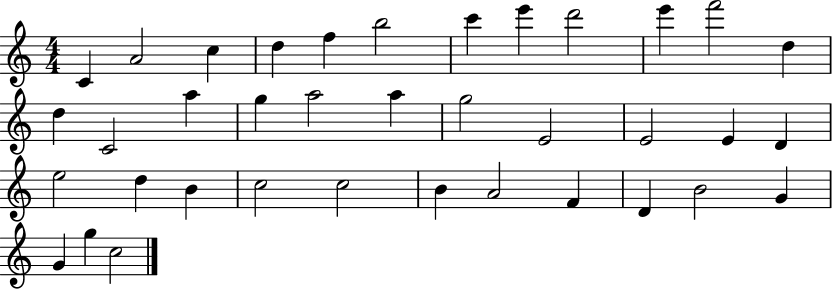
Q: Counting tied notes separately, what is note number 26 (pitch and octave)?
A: B4